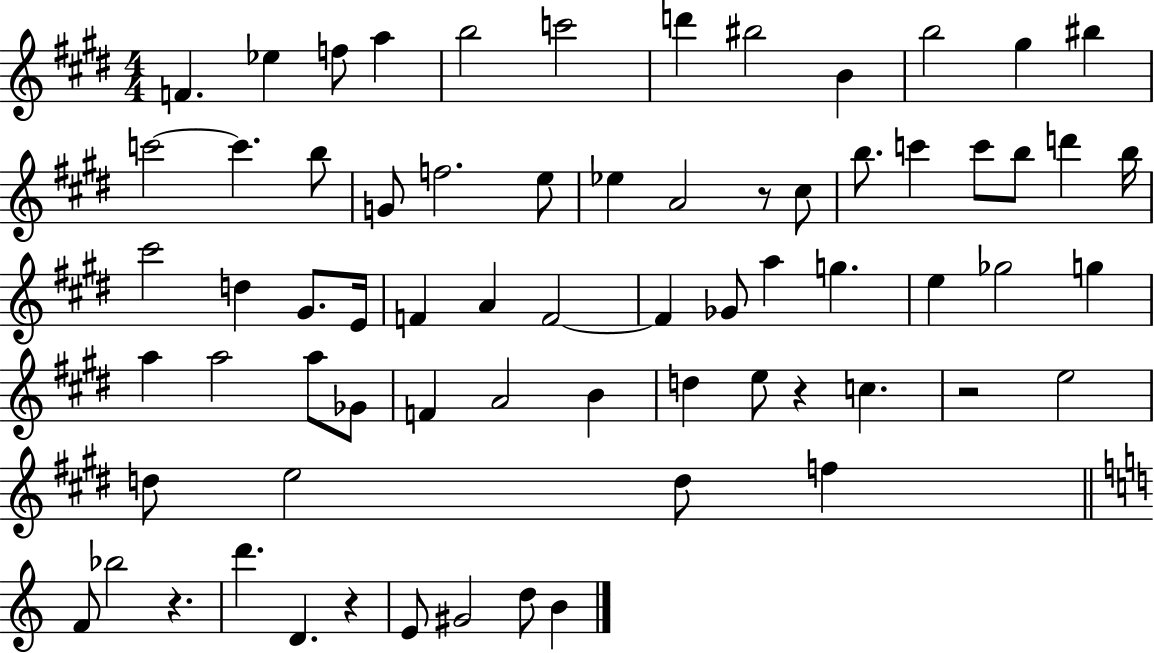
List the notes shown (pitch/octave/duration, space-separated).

F4/q. Eb5/q F5/e A5/q B5/h C6/h D6/q B#5/h B4/q B5/h G#5/q B#5/q C6/h C6/q. B5/e G4/e F5/h. E5/e Eb5/q A4/h R/e C#5/e B5/e. C6/q C6/e B5/e D6/q B5/s C#6/h D5/q G#4/e. E4/s F4/q A4/q F4/h F4/q Gb4/e A5/q G5/q. E5/q Gb5/h G5/q A5/q A5/h A5/e Gb4/e F4/q A4/h B4/q D5/q E5/e R/q C5/q. R/h E5/h D5/e E5/h D5/e F5/q F4/e Bb5/h R/q. D6/q. D4/q. R/q E4/e G#4/h D5/e B4/q